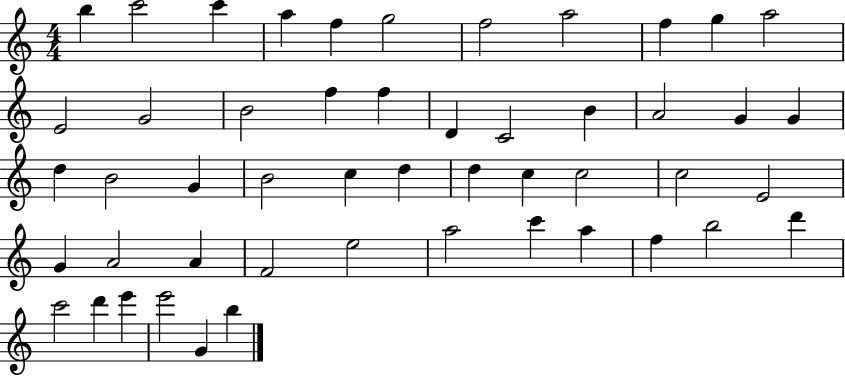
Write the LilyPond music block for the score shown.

{
  \clef treble
  \numericTimeSignature
  \time 4/4
  \key c \major
  b''4 c'''2 c'''4 | a''4 f''4 g''2 | f''2 a''2 | f''4 g''4 a''2 | \break e'2 g'2 | b'2 f''4 f''4 | d'4 c'2 b'4 | a'2 g'4 g'4 | \break d''4 b'2 g'4 | b'2 c''4 d''4 | d''4 c''4 c''2 | c''2 e'2 | \break g'4 a'2 a'4 | f'2 e''2 | a''2 c'''4 a''4 | f''4 b''2 d'''4 | \break c'''2 d'''4 e'''4 | e'''2 g'4 b''4 | \bar "|."
}